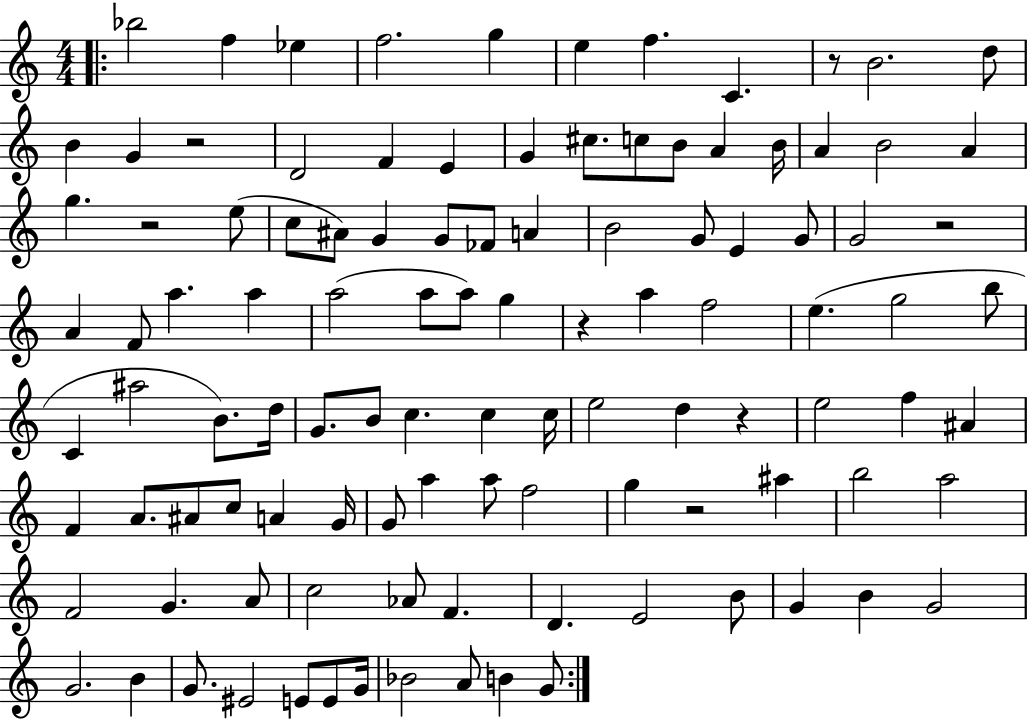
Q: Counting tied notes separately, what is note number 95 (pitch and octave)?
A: E4